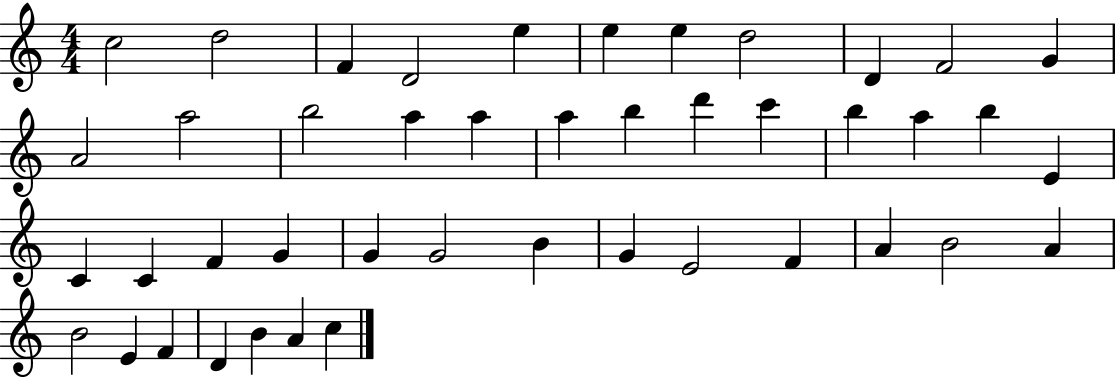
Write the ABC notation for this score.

X:1
T:
M:4/4
L:1/8
K:C
c4 d4 | F2 D4 e2 | e2 e2 d4 | D2 F4 G2 |
A4 a4 | b4 a2 a2 | a2 b2 d'2 c'2 | b2 a2 b2 E2 |
C2 C2 F2 G2 | G2 G4 B2 | G2 E4 F2 | A2 B4 A2 |
B4 E2 F2 | D2 B2 A2 c2 |]